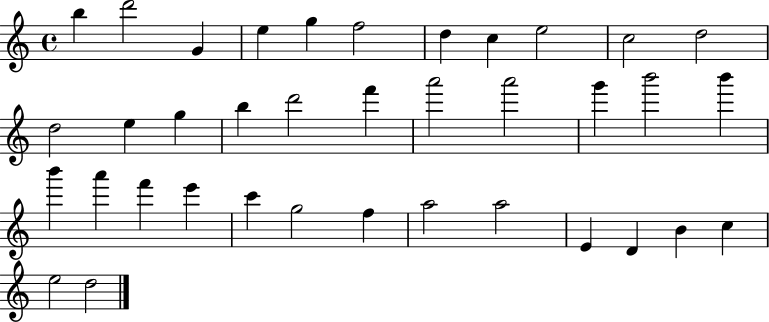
B5/q D6/h G4/q E5/q G5/q F5/h D5/q C5/q E5/h C5/h D5/h D5/h E5/q G5/q B5/q D6/h F6/q A6/h A6/h G6/q B6/h B6/q B6/q A6/q F6/q E6/q C6/q G5/h F5/q A5/h A5/h E4/q D4/q B4/q C5/q E5/h D5/h